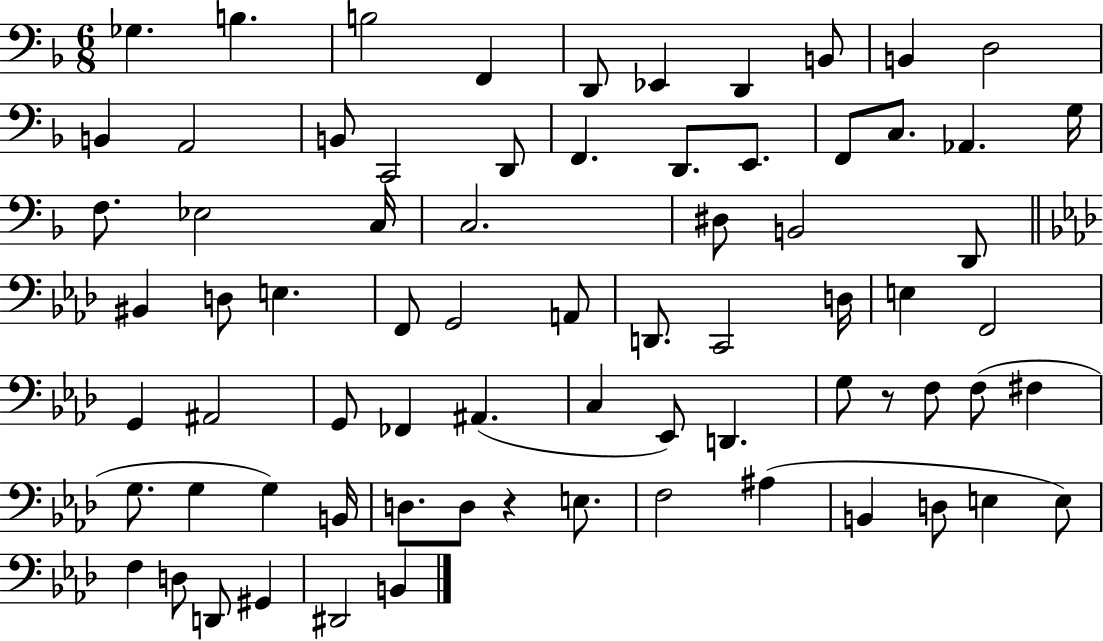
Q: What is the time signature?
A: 6/8